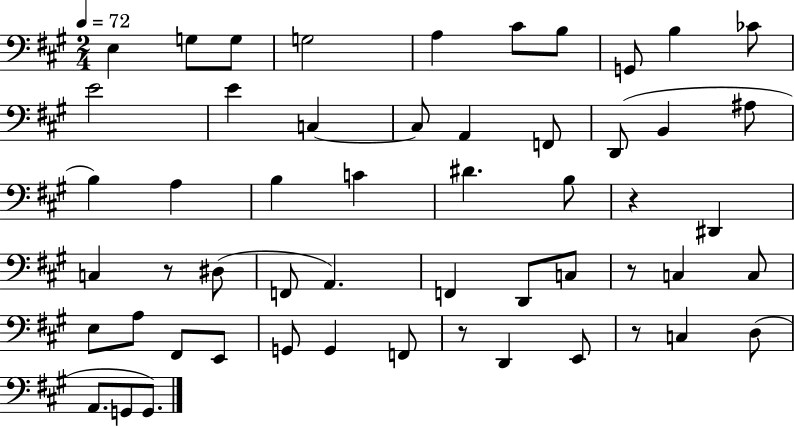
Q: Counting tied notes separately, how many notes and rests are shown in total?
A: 54